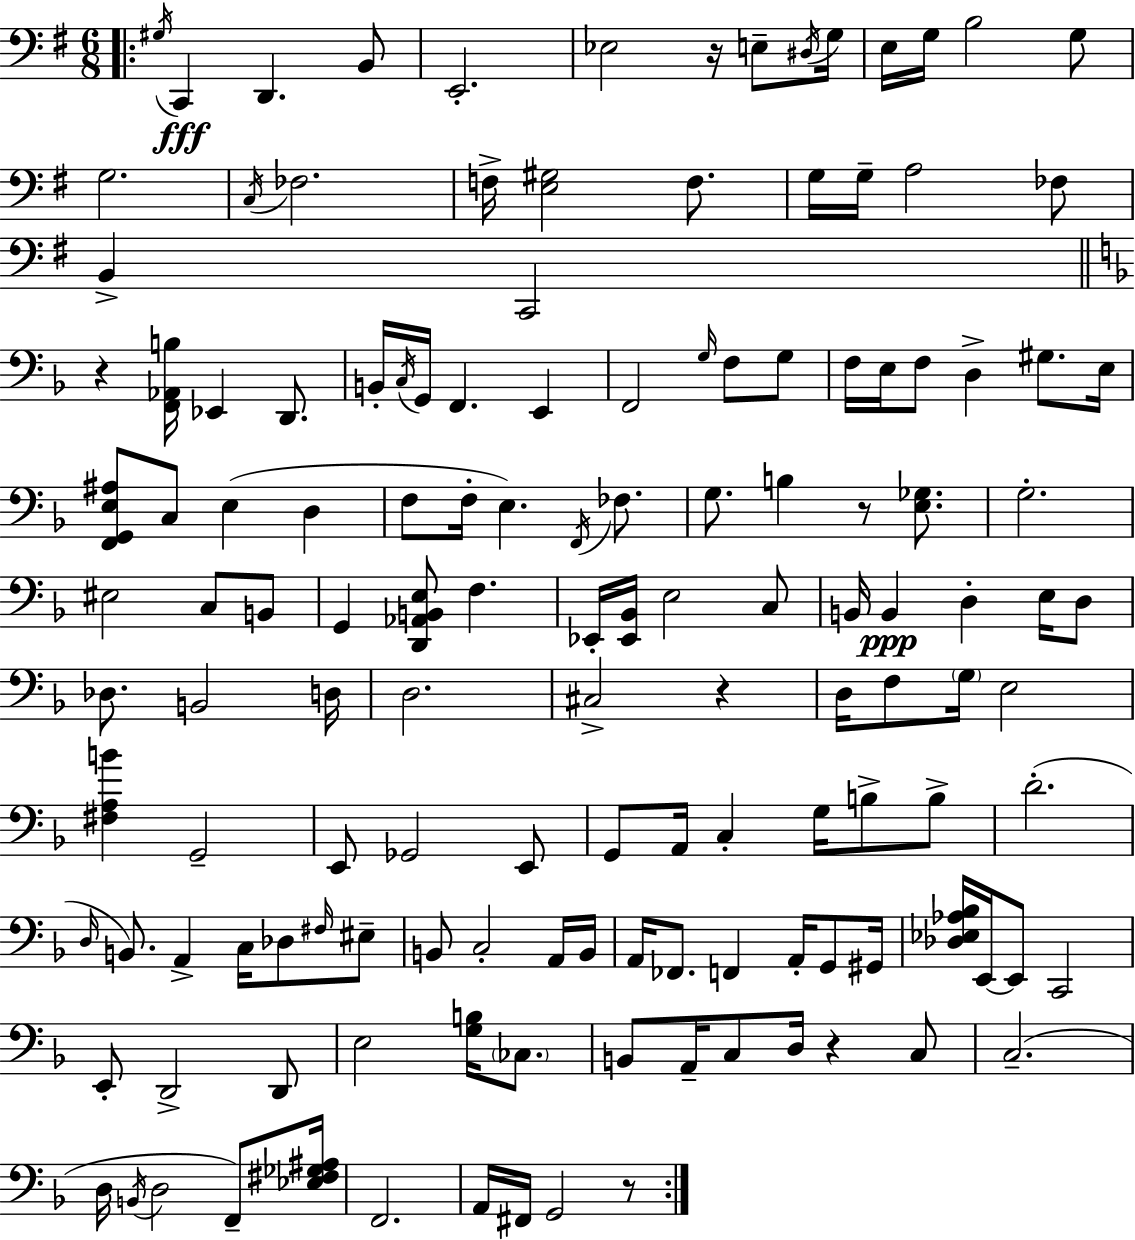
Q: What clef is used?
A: bass